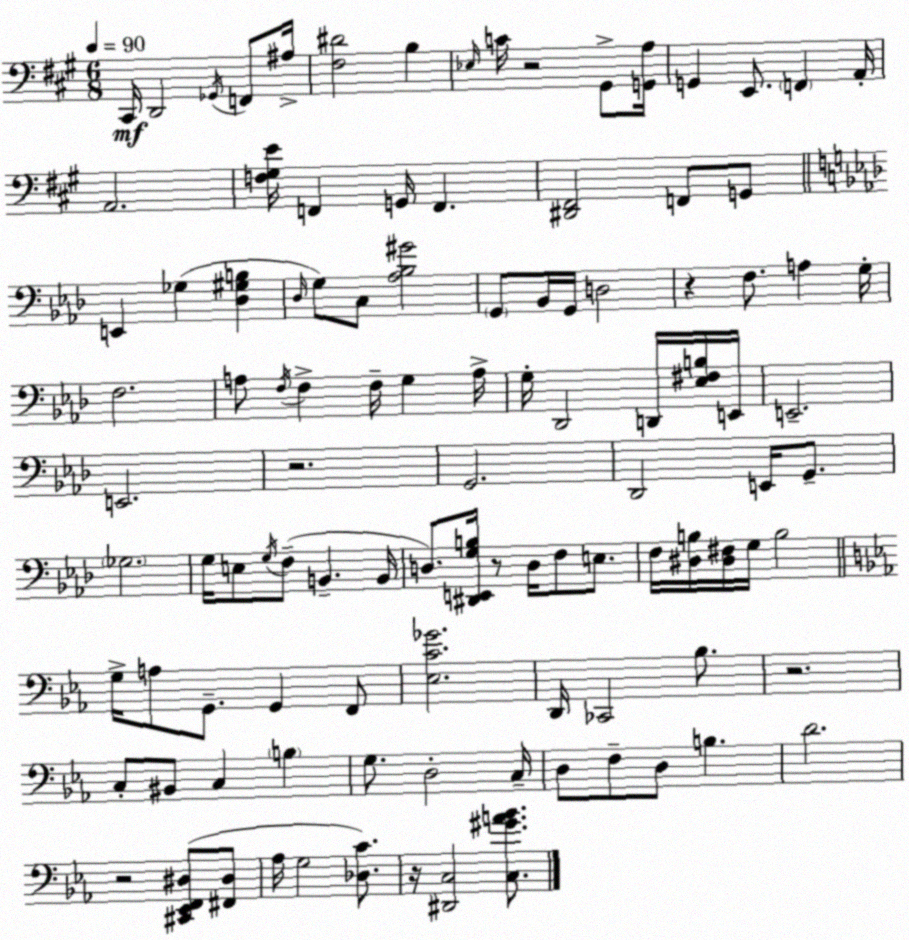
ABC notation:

X:1
T:
M:6/8
L:1/8
Q:1/4=90
K:A clef=bass
!mf!C,,/2 D,,4 {/_G,,/2} =F,, !accent!^A,/2 | [F,^D]4 B,2 | {_E,/2} =C/2 z4 !accent!G,, [=G,,A,]/2 | =G,,2 E,,3/2 =F,,2 .A,,/2 |
A,,6 | [=F,G,E]/2 =F,,2 =G,,/2 =F,,3 | [^D,,F,,]4 =F,, =G,, ||
K:Ab clef=bass
=E,,2 (_G,2 [D,^G,=B,]2 | {D,/2} G,) C, [A,B,^G]4 | G,, B,,/2 G,,/2 =D,4 | z2 F,3/2 =A,2 .G,/2 |
F,6 | =A, {/F,/2} !accent!F,2 !tenuto!F,/2 G,2 !accent!=A,/2 | .G,/2 D,,4 =D,,/2 [E,^F,=B,]/2 =E,,/2 | !tenuto!=E,,6 |
=E,,6 | z6 | G,,6 | D,,4 =E,,/2 !tenuto!G,,3/2 |
_G,6 | G,/2 =E, {/G,/2} (!tenuto!F, !tenuto!=B,,3 =B,,/2 | =D,3/2) [^D,,=E,,G,=B,]/2 z =D,/2 F, =E,3/2 | F,/2 [^D,=B,]/2 [^D,^F,]/2 G,/2 =B,4 ||
K:Eb clef=bass
!accent!G,/2 =A, !tenuto!G,,3/2 G,,2 F,, | [E,C_G]6 | D,,/2 _C,,4 B,3/2 | z6 |
.C, ^B,, C,2 =B,2 | G,3/2 .D,4 !tenuto!C,/2 | D, !tenuto!F, D, =B,3 | D6 |
z4 ([^C,,E,,F,,^D,] [^F,,^D,] | A,/2 G,4 [_D,C]3/2) | z/2 [^D,,C,]4 [C,^G=AB]3/2 |]